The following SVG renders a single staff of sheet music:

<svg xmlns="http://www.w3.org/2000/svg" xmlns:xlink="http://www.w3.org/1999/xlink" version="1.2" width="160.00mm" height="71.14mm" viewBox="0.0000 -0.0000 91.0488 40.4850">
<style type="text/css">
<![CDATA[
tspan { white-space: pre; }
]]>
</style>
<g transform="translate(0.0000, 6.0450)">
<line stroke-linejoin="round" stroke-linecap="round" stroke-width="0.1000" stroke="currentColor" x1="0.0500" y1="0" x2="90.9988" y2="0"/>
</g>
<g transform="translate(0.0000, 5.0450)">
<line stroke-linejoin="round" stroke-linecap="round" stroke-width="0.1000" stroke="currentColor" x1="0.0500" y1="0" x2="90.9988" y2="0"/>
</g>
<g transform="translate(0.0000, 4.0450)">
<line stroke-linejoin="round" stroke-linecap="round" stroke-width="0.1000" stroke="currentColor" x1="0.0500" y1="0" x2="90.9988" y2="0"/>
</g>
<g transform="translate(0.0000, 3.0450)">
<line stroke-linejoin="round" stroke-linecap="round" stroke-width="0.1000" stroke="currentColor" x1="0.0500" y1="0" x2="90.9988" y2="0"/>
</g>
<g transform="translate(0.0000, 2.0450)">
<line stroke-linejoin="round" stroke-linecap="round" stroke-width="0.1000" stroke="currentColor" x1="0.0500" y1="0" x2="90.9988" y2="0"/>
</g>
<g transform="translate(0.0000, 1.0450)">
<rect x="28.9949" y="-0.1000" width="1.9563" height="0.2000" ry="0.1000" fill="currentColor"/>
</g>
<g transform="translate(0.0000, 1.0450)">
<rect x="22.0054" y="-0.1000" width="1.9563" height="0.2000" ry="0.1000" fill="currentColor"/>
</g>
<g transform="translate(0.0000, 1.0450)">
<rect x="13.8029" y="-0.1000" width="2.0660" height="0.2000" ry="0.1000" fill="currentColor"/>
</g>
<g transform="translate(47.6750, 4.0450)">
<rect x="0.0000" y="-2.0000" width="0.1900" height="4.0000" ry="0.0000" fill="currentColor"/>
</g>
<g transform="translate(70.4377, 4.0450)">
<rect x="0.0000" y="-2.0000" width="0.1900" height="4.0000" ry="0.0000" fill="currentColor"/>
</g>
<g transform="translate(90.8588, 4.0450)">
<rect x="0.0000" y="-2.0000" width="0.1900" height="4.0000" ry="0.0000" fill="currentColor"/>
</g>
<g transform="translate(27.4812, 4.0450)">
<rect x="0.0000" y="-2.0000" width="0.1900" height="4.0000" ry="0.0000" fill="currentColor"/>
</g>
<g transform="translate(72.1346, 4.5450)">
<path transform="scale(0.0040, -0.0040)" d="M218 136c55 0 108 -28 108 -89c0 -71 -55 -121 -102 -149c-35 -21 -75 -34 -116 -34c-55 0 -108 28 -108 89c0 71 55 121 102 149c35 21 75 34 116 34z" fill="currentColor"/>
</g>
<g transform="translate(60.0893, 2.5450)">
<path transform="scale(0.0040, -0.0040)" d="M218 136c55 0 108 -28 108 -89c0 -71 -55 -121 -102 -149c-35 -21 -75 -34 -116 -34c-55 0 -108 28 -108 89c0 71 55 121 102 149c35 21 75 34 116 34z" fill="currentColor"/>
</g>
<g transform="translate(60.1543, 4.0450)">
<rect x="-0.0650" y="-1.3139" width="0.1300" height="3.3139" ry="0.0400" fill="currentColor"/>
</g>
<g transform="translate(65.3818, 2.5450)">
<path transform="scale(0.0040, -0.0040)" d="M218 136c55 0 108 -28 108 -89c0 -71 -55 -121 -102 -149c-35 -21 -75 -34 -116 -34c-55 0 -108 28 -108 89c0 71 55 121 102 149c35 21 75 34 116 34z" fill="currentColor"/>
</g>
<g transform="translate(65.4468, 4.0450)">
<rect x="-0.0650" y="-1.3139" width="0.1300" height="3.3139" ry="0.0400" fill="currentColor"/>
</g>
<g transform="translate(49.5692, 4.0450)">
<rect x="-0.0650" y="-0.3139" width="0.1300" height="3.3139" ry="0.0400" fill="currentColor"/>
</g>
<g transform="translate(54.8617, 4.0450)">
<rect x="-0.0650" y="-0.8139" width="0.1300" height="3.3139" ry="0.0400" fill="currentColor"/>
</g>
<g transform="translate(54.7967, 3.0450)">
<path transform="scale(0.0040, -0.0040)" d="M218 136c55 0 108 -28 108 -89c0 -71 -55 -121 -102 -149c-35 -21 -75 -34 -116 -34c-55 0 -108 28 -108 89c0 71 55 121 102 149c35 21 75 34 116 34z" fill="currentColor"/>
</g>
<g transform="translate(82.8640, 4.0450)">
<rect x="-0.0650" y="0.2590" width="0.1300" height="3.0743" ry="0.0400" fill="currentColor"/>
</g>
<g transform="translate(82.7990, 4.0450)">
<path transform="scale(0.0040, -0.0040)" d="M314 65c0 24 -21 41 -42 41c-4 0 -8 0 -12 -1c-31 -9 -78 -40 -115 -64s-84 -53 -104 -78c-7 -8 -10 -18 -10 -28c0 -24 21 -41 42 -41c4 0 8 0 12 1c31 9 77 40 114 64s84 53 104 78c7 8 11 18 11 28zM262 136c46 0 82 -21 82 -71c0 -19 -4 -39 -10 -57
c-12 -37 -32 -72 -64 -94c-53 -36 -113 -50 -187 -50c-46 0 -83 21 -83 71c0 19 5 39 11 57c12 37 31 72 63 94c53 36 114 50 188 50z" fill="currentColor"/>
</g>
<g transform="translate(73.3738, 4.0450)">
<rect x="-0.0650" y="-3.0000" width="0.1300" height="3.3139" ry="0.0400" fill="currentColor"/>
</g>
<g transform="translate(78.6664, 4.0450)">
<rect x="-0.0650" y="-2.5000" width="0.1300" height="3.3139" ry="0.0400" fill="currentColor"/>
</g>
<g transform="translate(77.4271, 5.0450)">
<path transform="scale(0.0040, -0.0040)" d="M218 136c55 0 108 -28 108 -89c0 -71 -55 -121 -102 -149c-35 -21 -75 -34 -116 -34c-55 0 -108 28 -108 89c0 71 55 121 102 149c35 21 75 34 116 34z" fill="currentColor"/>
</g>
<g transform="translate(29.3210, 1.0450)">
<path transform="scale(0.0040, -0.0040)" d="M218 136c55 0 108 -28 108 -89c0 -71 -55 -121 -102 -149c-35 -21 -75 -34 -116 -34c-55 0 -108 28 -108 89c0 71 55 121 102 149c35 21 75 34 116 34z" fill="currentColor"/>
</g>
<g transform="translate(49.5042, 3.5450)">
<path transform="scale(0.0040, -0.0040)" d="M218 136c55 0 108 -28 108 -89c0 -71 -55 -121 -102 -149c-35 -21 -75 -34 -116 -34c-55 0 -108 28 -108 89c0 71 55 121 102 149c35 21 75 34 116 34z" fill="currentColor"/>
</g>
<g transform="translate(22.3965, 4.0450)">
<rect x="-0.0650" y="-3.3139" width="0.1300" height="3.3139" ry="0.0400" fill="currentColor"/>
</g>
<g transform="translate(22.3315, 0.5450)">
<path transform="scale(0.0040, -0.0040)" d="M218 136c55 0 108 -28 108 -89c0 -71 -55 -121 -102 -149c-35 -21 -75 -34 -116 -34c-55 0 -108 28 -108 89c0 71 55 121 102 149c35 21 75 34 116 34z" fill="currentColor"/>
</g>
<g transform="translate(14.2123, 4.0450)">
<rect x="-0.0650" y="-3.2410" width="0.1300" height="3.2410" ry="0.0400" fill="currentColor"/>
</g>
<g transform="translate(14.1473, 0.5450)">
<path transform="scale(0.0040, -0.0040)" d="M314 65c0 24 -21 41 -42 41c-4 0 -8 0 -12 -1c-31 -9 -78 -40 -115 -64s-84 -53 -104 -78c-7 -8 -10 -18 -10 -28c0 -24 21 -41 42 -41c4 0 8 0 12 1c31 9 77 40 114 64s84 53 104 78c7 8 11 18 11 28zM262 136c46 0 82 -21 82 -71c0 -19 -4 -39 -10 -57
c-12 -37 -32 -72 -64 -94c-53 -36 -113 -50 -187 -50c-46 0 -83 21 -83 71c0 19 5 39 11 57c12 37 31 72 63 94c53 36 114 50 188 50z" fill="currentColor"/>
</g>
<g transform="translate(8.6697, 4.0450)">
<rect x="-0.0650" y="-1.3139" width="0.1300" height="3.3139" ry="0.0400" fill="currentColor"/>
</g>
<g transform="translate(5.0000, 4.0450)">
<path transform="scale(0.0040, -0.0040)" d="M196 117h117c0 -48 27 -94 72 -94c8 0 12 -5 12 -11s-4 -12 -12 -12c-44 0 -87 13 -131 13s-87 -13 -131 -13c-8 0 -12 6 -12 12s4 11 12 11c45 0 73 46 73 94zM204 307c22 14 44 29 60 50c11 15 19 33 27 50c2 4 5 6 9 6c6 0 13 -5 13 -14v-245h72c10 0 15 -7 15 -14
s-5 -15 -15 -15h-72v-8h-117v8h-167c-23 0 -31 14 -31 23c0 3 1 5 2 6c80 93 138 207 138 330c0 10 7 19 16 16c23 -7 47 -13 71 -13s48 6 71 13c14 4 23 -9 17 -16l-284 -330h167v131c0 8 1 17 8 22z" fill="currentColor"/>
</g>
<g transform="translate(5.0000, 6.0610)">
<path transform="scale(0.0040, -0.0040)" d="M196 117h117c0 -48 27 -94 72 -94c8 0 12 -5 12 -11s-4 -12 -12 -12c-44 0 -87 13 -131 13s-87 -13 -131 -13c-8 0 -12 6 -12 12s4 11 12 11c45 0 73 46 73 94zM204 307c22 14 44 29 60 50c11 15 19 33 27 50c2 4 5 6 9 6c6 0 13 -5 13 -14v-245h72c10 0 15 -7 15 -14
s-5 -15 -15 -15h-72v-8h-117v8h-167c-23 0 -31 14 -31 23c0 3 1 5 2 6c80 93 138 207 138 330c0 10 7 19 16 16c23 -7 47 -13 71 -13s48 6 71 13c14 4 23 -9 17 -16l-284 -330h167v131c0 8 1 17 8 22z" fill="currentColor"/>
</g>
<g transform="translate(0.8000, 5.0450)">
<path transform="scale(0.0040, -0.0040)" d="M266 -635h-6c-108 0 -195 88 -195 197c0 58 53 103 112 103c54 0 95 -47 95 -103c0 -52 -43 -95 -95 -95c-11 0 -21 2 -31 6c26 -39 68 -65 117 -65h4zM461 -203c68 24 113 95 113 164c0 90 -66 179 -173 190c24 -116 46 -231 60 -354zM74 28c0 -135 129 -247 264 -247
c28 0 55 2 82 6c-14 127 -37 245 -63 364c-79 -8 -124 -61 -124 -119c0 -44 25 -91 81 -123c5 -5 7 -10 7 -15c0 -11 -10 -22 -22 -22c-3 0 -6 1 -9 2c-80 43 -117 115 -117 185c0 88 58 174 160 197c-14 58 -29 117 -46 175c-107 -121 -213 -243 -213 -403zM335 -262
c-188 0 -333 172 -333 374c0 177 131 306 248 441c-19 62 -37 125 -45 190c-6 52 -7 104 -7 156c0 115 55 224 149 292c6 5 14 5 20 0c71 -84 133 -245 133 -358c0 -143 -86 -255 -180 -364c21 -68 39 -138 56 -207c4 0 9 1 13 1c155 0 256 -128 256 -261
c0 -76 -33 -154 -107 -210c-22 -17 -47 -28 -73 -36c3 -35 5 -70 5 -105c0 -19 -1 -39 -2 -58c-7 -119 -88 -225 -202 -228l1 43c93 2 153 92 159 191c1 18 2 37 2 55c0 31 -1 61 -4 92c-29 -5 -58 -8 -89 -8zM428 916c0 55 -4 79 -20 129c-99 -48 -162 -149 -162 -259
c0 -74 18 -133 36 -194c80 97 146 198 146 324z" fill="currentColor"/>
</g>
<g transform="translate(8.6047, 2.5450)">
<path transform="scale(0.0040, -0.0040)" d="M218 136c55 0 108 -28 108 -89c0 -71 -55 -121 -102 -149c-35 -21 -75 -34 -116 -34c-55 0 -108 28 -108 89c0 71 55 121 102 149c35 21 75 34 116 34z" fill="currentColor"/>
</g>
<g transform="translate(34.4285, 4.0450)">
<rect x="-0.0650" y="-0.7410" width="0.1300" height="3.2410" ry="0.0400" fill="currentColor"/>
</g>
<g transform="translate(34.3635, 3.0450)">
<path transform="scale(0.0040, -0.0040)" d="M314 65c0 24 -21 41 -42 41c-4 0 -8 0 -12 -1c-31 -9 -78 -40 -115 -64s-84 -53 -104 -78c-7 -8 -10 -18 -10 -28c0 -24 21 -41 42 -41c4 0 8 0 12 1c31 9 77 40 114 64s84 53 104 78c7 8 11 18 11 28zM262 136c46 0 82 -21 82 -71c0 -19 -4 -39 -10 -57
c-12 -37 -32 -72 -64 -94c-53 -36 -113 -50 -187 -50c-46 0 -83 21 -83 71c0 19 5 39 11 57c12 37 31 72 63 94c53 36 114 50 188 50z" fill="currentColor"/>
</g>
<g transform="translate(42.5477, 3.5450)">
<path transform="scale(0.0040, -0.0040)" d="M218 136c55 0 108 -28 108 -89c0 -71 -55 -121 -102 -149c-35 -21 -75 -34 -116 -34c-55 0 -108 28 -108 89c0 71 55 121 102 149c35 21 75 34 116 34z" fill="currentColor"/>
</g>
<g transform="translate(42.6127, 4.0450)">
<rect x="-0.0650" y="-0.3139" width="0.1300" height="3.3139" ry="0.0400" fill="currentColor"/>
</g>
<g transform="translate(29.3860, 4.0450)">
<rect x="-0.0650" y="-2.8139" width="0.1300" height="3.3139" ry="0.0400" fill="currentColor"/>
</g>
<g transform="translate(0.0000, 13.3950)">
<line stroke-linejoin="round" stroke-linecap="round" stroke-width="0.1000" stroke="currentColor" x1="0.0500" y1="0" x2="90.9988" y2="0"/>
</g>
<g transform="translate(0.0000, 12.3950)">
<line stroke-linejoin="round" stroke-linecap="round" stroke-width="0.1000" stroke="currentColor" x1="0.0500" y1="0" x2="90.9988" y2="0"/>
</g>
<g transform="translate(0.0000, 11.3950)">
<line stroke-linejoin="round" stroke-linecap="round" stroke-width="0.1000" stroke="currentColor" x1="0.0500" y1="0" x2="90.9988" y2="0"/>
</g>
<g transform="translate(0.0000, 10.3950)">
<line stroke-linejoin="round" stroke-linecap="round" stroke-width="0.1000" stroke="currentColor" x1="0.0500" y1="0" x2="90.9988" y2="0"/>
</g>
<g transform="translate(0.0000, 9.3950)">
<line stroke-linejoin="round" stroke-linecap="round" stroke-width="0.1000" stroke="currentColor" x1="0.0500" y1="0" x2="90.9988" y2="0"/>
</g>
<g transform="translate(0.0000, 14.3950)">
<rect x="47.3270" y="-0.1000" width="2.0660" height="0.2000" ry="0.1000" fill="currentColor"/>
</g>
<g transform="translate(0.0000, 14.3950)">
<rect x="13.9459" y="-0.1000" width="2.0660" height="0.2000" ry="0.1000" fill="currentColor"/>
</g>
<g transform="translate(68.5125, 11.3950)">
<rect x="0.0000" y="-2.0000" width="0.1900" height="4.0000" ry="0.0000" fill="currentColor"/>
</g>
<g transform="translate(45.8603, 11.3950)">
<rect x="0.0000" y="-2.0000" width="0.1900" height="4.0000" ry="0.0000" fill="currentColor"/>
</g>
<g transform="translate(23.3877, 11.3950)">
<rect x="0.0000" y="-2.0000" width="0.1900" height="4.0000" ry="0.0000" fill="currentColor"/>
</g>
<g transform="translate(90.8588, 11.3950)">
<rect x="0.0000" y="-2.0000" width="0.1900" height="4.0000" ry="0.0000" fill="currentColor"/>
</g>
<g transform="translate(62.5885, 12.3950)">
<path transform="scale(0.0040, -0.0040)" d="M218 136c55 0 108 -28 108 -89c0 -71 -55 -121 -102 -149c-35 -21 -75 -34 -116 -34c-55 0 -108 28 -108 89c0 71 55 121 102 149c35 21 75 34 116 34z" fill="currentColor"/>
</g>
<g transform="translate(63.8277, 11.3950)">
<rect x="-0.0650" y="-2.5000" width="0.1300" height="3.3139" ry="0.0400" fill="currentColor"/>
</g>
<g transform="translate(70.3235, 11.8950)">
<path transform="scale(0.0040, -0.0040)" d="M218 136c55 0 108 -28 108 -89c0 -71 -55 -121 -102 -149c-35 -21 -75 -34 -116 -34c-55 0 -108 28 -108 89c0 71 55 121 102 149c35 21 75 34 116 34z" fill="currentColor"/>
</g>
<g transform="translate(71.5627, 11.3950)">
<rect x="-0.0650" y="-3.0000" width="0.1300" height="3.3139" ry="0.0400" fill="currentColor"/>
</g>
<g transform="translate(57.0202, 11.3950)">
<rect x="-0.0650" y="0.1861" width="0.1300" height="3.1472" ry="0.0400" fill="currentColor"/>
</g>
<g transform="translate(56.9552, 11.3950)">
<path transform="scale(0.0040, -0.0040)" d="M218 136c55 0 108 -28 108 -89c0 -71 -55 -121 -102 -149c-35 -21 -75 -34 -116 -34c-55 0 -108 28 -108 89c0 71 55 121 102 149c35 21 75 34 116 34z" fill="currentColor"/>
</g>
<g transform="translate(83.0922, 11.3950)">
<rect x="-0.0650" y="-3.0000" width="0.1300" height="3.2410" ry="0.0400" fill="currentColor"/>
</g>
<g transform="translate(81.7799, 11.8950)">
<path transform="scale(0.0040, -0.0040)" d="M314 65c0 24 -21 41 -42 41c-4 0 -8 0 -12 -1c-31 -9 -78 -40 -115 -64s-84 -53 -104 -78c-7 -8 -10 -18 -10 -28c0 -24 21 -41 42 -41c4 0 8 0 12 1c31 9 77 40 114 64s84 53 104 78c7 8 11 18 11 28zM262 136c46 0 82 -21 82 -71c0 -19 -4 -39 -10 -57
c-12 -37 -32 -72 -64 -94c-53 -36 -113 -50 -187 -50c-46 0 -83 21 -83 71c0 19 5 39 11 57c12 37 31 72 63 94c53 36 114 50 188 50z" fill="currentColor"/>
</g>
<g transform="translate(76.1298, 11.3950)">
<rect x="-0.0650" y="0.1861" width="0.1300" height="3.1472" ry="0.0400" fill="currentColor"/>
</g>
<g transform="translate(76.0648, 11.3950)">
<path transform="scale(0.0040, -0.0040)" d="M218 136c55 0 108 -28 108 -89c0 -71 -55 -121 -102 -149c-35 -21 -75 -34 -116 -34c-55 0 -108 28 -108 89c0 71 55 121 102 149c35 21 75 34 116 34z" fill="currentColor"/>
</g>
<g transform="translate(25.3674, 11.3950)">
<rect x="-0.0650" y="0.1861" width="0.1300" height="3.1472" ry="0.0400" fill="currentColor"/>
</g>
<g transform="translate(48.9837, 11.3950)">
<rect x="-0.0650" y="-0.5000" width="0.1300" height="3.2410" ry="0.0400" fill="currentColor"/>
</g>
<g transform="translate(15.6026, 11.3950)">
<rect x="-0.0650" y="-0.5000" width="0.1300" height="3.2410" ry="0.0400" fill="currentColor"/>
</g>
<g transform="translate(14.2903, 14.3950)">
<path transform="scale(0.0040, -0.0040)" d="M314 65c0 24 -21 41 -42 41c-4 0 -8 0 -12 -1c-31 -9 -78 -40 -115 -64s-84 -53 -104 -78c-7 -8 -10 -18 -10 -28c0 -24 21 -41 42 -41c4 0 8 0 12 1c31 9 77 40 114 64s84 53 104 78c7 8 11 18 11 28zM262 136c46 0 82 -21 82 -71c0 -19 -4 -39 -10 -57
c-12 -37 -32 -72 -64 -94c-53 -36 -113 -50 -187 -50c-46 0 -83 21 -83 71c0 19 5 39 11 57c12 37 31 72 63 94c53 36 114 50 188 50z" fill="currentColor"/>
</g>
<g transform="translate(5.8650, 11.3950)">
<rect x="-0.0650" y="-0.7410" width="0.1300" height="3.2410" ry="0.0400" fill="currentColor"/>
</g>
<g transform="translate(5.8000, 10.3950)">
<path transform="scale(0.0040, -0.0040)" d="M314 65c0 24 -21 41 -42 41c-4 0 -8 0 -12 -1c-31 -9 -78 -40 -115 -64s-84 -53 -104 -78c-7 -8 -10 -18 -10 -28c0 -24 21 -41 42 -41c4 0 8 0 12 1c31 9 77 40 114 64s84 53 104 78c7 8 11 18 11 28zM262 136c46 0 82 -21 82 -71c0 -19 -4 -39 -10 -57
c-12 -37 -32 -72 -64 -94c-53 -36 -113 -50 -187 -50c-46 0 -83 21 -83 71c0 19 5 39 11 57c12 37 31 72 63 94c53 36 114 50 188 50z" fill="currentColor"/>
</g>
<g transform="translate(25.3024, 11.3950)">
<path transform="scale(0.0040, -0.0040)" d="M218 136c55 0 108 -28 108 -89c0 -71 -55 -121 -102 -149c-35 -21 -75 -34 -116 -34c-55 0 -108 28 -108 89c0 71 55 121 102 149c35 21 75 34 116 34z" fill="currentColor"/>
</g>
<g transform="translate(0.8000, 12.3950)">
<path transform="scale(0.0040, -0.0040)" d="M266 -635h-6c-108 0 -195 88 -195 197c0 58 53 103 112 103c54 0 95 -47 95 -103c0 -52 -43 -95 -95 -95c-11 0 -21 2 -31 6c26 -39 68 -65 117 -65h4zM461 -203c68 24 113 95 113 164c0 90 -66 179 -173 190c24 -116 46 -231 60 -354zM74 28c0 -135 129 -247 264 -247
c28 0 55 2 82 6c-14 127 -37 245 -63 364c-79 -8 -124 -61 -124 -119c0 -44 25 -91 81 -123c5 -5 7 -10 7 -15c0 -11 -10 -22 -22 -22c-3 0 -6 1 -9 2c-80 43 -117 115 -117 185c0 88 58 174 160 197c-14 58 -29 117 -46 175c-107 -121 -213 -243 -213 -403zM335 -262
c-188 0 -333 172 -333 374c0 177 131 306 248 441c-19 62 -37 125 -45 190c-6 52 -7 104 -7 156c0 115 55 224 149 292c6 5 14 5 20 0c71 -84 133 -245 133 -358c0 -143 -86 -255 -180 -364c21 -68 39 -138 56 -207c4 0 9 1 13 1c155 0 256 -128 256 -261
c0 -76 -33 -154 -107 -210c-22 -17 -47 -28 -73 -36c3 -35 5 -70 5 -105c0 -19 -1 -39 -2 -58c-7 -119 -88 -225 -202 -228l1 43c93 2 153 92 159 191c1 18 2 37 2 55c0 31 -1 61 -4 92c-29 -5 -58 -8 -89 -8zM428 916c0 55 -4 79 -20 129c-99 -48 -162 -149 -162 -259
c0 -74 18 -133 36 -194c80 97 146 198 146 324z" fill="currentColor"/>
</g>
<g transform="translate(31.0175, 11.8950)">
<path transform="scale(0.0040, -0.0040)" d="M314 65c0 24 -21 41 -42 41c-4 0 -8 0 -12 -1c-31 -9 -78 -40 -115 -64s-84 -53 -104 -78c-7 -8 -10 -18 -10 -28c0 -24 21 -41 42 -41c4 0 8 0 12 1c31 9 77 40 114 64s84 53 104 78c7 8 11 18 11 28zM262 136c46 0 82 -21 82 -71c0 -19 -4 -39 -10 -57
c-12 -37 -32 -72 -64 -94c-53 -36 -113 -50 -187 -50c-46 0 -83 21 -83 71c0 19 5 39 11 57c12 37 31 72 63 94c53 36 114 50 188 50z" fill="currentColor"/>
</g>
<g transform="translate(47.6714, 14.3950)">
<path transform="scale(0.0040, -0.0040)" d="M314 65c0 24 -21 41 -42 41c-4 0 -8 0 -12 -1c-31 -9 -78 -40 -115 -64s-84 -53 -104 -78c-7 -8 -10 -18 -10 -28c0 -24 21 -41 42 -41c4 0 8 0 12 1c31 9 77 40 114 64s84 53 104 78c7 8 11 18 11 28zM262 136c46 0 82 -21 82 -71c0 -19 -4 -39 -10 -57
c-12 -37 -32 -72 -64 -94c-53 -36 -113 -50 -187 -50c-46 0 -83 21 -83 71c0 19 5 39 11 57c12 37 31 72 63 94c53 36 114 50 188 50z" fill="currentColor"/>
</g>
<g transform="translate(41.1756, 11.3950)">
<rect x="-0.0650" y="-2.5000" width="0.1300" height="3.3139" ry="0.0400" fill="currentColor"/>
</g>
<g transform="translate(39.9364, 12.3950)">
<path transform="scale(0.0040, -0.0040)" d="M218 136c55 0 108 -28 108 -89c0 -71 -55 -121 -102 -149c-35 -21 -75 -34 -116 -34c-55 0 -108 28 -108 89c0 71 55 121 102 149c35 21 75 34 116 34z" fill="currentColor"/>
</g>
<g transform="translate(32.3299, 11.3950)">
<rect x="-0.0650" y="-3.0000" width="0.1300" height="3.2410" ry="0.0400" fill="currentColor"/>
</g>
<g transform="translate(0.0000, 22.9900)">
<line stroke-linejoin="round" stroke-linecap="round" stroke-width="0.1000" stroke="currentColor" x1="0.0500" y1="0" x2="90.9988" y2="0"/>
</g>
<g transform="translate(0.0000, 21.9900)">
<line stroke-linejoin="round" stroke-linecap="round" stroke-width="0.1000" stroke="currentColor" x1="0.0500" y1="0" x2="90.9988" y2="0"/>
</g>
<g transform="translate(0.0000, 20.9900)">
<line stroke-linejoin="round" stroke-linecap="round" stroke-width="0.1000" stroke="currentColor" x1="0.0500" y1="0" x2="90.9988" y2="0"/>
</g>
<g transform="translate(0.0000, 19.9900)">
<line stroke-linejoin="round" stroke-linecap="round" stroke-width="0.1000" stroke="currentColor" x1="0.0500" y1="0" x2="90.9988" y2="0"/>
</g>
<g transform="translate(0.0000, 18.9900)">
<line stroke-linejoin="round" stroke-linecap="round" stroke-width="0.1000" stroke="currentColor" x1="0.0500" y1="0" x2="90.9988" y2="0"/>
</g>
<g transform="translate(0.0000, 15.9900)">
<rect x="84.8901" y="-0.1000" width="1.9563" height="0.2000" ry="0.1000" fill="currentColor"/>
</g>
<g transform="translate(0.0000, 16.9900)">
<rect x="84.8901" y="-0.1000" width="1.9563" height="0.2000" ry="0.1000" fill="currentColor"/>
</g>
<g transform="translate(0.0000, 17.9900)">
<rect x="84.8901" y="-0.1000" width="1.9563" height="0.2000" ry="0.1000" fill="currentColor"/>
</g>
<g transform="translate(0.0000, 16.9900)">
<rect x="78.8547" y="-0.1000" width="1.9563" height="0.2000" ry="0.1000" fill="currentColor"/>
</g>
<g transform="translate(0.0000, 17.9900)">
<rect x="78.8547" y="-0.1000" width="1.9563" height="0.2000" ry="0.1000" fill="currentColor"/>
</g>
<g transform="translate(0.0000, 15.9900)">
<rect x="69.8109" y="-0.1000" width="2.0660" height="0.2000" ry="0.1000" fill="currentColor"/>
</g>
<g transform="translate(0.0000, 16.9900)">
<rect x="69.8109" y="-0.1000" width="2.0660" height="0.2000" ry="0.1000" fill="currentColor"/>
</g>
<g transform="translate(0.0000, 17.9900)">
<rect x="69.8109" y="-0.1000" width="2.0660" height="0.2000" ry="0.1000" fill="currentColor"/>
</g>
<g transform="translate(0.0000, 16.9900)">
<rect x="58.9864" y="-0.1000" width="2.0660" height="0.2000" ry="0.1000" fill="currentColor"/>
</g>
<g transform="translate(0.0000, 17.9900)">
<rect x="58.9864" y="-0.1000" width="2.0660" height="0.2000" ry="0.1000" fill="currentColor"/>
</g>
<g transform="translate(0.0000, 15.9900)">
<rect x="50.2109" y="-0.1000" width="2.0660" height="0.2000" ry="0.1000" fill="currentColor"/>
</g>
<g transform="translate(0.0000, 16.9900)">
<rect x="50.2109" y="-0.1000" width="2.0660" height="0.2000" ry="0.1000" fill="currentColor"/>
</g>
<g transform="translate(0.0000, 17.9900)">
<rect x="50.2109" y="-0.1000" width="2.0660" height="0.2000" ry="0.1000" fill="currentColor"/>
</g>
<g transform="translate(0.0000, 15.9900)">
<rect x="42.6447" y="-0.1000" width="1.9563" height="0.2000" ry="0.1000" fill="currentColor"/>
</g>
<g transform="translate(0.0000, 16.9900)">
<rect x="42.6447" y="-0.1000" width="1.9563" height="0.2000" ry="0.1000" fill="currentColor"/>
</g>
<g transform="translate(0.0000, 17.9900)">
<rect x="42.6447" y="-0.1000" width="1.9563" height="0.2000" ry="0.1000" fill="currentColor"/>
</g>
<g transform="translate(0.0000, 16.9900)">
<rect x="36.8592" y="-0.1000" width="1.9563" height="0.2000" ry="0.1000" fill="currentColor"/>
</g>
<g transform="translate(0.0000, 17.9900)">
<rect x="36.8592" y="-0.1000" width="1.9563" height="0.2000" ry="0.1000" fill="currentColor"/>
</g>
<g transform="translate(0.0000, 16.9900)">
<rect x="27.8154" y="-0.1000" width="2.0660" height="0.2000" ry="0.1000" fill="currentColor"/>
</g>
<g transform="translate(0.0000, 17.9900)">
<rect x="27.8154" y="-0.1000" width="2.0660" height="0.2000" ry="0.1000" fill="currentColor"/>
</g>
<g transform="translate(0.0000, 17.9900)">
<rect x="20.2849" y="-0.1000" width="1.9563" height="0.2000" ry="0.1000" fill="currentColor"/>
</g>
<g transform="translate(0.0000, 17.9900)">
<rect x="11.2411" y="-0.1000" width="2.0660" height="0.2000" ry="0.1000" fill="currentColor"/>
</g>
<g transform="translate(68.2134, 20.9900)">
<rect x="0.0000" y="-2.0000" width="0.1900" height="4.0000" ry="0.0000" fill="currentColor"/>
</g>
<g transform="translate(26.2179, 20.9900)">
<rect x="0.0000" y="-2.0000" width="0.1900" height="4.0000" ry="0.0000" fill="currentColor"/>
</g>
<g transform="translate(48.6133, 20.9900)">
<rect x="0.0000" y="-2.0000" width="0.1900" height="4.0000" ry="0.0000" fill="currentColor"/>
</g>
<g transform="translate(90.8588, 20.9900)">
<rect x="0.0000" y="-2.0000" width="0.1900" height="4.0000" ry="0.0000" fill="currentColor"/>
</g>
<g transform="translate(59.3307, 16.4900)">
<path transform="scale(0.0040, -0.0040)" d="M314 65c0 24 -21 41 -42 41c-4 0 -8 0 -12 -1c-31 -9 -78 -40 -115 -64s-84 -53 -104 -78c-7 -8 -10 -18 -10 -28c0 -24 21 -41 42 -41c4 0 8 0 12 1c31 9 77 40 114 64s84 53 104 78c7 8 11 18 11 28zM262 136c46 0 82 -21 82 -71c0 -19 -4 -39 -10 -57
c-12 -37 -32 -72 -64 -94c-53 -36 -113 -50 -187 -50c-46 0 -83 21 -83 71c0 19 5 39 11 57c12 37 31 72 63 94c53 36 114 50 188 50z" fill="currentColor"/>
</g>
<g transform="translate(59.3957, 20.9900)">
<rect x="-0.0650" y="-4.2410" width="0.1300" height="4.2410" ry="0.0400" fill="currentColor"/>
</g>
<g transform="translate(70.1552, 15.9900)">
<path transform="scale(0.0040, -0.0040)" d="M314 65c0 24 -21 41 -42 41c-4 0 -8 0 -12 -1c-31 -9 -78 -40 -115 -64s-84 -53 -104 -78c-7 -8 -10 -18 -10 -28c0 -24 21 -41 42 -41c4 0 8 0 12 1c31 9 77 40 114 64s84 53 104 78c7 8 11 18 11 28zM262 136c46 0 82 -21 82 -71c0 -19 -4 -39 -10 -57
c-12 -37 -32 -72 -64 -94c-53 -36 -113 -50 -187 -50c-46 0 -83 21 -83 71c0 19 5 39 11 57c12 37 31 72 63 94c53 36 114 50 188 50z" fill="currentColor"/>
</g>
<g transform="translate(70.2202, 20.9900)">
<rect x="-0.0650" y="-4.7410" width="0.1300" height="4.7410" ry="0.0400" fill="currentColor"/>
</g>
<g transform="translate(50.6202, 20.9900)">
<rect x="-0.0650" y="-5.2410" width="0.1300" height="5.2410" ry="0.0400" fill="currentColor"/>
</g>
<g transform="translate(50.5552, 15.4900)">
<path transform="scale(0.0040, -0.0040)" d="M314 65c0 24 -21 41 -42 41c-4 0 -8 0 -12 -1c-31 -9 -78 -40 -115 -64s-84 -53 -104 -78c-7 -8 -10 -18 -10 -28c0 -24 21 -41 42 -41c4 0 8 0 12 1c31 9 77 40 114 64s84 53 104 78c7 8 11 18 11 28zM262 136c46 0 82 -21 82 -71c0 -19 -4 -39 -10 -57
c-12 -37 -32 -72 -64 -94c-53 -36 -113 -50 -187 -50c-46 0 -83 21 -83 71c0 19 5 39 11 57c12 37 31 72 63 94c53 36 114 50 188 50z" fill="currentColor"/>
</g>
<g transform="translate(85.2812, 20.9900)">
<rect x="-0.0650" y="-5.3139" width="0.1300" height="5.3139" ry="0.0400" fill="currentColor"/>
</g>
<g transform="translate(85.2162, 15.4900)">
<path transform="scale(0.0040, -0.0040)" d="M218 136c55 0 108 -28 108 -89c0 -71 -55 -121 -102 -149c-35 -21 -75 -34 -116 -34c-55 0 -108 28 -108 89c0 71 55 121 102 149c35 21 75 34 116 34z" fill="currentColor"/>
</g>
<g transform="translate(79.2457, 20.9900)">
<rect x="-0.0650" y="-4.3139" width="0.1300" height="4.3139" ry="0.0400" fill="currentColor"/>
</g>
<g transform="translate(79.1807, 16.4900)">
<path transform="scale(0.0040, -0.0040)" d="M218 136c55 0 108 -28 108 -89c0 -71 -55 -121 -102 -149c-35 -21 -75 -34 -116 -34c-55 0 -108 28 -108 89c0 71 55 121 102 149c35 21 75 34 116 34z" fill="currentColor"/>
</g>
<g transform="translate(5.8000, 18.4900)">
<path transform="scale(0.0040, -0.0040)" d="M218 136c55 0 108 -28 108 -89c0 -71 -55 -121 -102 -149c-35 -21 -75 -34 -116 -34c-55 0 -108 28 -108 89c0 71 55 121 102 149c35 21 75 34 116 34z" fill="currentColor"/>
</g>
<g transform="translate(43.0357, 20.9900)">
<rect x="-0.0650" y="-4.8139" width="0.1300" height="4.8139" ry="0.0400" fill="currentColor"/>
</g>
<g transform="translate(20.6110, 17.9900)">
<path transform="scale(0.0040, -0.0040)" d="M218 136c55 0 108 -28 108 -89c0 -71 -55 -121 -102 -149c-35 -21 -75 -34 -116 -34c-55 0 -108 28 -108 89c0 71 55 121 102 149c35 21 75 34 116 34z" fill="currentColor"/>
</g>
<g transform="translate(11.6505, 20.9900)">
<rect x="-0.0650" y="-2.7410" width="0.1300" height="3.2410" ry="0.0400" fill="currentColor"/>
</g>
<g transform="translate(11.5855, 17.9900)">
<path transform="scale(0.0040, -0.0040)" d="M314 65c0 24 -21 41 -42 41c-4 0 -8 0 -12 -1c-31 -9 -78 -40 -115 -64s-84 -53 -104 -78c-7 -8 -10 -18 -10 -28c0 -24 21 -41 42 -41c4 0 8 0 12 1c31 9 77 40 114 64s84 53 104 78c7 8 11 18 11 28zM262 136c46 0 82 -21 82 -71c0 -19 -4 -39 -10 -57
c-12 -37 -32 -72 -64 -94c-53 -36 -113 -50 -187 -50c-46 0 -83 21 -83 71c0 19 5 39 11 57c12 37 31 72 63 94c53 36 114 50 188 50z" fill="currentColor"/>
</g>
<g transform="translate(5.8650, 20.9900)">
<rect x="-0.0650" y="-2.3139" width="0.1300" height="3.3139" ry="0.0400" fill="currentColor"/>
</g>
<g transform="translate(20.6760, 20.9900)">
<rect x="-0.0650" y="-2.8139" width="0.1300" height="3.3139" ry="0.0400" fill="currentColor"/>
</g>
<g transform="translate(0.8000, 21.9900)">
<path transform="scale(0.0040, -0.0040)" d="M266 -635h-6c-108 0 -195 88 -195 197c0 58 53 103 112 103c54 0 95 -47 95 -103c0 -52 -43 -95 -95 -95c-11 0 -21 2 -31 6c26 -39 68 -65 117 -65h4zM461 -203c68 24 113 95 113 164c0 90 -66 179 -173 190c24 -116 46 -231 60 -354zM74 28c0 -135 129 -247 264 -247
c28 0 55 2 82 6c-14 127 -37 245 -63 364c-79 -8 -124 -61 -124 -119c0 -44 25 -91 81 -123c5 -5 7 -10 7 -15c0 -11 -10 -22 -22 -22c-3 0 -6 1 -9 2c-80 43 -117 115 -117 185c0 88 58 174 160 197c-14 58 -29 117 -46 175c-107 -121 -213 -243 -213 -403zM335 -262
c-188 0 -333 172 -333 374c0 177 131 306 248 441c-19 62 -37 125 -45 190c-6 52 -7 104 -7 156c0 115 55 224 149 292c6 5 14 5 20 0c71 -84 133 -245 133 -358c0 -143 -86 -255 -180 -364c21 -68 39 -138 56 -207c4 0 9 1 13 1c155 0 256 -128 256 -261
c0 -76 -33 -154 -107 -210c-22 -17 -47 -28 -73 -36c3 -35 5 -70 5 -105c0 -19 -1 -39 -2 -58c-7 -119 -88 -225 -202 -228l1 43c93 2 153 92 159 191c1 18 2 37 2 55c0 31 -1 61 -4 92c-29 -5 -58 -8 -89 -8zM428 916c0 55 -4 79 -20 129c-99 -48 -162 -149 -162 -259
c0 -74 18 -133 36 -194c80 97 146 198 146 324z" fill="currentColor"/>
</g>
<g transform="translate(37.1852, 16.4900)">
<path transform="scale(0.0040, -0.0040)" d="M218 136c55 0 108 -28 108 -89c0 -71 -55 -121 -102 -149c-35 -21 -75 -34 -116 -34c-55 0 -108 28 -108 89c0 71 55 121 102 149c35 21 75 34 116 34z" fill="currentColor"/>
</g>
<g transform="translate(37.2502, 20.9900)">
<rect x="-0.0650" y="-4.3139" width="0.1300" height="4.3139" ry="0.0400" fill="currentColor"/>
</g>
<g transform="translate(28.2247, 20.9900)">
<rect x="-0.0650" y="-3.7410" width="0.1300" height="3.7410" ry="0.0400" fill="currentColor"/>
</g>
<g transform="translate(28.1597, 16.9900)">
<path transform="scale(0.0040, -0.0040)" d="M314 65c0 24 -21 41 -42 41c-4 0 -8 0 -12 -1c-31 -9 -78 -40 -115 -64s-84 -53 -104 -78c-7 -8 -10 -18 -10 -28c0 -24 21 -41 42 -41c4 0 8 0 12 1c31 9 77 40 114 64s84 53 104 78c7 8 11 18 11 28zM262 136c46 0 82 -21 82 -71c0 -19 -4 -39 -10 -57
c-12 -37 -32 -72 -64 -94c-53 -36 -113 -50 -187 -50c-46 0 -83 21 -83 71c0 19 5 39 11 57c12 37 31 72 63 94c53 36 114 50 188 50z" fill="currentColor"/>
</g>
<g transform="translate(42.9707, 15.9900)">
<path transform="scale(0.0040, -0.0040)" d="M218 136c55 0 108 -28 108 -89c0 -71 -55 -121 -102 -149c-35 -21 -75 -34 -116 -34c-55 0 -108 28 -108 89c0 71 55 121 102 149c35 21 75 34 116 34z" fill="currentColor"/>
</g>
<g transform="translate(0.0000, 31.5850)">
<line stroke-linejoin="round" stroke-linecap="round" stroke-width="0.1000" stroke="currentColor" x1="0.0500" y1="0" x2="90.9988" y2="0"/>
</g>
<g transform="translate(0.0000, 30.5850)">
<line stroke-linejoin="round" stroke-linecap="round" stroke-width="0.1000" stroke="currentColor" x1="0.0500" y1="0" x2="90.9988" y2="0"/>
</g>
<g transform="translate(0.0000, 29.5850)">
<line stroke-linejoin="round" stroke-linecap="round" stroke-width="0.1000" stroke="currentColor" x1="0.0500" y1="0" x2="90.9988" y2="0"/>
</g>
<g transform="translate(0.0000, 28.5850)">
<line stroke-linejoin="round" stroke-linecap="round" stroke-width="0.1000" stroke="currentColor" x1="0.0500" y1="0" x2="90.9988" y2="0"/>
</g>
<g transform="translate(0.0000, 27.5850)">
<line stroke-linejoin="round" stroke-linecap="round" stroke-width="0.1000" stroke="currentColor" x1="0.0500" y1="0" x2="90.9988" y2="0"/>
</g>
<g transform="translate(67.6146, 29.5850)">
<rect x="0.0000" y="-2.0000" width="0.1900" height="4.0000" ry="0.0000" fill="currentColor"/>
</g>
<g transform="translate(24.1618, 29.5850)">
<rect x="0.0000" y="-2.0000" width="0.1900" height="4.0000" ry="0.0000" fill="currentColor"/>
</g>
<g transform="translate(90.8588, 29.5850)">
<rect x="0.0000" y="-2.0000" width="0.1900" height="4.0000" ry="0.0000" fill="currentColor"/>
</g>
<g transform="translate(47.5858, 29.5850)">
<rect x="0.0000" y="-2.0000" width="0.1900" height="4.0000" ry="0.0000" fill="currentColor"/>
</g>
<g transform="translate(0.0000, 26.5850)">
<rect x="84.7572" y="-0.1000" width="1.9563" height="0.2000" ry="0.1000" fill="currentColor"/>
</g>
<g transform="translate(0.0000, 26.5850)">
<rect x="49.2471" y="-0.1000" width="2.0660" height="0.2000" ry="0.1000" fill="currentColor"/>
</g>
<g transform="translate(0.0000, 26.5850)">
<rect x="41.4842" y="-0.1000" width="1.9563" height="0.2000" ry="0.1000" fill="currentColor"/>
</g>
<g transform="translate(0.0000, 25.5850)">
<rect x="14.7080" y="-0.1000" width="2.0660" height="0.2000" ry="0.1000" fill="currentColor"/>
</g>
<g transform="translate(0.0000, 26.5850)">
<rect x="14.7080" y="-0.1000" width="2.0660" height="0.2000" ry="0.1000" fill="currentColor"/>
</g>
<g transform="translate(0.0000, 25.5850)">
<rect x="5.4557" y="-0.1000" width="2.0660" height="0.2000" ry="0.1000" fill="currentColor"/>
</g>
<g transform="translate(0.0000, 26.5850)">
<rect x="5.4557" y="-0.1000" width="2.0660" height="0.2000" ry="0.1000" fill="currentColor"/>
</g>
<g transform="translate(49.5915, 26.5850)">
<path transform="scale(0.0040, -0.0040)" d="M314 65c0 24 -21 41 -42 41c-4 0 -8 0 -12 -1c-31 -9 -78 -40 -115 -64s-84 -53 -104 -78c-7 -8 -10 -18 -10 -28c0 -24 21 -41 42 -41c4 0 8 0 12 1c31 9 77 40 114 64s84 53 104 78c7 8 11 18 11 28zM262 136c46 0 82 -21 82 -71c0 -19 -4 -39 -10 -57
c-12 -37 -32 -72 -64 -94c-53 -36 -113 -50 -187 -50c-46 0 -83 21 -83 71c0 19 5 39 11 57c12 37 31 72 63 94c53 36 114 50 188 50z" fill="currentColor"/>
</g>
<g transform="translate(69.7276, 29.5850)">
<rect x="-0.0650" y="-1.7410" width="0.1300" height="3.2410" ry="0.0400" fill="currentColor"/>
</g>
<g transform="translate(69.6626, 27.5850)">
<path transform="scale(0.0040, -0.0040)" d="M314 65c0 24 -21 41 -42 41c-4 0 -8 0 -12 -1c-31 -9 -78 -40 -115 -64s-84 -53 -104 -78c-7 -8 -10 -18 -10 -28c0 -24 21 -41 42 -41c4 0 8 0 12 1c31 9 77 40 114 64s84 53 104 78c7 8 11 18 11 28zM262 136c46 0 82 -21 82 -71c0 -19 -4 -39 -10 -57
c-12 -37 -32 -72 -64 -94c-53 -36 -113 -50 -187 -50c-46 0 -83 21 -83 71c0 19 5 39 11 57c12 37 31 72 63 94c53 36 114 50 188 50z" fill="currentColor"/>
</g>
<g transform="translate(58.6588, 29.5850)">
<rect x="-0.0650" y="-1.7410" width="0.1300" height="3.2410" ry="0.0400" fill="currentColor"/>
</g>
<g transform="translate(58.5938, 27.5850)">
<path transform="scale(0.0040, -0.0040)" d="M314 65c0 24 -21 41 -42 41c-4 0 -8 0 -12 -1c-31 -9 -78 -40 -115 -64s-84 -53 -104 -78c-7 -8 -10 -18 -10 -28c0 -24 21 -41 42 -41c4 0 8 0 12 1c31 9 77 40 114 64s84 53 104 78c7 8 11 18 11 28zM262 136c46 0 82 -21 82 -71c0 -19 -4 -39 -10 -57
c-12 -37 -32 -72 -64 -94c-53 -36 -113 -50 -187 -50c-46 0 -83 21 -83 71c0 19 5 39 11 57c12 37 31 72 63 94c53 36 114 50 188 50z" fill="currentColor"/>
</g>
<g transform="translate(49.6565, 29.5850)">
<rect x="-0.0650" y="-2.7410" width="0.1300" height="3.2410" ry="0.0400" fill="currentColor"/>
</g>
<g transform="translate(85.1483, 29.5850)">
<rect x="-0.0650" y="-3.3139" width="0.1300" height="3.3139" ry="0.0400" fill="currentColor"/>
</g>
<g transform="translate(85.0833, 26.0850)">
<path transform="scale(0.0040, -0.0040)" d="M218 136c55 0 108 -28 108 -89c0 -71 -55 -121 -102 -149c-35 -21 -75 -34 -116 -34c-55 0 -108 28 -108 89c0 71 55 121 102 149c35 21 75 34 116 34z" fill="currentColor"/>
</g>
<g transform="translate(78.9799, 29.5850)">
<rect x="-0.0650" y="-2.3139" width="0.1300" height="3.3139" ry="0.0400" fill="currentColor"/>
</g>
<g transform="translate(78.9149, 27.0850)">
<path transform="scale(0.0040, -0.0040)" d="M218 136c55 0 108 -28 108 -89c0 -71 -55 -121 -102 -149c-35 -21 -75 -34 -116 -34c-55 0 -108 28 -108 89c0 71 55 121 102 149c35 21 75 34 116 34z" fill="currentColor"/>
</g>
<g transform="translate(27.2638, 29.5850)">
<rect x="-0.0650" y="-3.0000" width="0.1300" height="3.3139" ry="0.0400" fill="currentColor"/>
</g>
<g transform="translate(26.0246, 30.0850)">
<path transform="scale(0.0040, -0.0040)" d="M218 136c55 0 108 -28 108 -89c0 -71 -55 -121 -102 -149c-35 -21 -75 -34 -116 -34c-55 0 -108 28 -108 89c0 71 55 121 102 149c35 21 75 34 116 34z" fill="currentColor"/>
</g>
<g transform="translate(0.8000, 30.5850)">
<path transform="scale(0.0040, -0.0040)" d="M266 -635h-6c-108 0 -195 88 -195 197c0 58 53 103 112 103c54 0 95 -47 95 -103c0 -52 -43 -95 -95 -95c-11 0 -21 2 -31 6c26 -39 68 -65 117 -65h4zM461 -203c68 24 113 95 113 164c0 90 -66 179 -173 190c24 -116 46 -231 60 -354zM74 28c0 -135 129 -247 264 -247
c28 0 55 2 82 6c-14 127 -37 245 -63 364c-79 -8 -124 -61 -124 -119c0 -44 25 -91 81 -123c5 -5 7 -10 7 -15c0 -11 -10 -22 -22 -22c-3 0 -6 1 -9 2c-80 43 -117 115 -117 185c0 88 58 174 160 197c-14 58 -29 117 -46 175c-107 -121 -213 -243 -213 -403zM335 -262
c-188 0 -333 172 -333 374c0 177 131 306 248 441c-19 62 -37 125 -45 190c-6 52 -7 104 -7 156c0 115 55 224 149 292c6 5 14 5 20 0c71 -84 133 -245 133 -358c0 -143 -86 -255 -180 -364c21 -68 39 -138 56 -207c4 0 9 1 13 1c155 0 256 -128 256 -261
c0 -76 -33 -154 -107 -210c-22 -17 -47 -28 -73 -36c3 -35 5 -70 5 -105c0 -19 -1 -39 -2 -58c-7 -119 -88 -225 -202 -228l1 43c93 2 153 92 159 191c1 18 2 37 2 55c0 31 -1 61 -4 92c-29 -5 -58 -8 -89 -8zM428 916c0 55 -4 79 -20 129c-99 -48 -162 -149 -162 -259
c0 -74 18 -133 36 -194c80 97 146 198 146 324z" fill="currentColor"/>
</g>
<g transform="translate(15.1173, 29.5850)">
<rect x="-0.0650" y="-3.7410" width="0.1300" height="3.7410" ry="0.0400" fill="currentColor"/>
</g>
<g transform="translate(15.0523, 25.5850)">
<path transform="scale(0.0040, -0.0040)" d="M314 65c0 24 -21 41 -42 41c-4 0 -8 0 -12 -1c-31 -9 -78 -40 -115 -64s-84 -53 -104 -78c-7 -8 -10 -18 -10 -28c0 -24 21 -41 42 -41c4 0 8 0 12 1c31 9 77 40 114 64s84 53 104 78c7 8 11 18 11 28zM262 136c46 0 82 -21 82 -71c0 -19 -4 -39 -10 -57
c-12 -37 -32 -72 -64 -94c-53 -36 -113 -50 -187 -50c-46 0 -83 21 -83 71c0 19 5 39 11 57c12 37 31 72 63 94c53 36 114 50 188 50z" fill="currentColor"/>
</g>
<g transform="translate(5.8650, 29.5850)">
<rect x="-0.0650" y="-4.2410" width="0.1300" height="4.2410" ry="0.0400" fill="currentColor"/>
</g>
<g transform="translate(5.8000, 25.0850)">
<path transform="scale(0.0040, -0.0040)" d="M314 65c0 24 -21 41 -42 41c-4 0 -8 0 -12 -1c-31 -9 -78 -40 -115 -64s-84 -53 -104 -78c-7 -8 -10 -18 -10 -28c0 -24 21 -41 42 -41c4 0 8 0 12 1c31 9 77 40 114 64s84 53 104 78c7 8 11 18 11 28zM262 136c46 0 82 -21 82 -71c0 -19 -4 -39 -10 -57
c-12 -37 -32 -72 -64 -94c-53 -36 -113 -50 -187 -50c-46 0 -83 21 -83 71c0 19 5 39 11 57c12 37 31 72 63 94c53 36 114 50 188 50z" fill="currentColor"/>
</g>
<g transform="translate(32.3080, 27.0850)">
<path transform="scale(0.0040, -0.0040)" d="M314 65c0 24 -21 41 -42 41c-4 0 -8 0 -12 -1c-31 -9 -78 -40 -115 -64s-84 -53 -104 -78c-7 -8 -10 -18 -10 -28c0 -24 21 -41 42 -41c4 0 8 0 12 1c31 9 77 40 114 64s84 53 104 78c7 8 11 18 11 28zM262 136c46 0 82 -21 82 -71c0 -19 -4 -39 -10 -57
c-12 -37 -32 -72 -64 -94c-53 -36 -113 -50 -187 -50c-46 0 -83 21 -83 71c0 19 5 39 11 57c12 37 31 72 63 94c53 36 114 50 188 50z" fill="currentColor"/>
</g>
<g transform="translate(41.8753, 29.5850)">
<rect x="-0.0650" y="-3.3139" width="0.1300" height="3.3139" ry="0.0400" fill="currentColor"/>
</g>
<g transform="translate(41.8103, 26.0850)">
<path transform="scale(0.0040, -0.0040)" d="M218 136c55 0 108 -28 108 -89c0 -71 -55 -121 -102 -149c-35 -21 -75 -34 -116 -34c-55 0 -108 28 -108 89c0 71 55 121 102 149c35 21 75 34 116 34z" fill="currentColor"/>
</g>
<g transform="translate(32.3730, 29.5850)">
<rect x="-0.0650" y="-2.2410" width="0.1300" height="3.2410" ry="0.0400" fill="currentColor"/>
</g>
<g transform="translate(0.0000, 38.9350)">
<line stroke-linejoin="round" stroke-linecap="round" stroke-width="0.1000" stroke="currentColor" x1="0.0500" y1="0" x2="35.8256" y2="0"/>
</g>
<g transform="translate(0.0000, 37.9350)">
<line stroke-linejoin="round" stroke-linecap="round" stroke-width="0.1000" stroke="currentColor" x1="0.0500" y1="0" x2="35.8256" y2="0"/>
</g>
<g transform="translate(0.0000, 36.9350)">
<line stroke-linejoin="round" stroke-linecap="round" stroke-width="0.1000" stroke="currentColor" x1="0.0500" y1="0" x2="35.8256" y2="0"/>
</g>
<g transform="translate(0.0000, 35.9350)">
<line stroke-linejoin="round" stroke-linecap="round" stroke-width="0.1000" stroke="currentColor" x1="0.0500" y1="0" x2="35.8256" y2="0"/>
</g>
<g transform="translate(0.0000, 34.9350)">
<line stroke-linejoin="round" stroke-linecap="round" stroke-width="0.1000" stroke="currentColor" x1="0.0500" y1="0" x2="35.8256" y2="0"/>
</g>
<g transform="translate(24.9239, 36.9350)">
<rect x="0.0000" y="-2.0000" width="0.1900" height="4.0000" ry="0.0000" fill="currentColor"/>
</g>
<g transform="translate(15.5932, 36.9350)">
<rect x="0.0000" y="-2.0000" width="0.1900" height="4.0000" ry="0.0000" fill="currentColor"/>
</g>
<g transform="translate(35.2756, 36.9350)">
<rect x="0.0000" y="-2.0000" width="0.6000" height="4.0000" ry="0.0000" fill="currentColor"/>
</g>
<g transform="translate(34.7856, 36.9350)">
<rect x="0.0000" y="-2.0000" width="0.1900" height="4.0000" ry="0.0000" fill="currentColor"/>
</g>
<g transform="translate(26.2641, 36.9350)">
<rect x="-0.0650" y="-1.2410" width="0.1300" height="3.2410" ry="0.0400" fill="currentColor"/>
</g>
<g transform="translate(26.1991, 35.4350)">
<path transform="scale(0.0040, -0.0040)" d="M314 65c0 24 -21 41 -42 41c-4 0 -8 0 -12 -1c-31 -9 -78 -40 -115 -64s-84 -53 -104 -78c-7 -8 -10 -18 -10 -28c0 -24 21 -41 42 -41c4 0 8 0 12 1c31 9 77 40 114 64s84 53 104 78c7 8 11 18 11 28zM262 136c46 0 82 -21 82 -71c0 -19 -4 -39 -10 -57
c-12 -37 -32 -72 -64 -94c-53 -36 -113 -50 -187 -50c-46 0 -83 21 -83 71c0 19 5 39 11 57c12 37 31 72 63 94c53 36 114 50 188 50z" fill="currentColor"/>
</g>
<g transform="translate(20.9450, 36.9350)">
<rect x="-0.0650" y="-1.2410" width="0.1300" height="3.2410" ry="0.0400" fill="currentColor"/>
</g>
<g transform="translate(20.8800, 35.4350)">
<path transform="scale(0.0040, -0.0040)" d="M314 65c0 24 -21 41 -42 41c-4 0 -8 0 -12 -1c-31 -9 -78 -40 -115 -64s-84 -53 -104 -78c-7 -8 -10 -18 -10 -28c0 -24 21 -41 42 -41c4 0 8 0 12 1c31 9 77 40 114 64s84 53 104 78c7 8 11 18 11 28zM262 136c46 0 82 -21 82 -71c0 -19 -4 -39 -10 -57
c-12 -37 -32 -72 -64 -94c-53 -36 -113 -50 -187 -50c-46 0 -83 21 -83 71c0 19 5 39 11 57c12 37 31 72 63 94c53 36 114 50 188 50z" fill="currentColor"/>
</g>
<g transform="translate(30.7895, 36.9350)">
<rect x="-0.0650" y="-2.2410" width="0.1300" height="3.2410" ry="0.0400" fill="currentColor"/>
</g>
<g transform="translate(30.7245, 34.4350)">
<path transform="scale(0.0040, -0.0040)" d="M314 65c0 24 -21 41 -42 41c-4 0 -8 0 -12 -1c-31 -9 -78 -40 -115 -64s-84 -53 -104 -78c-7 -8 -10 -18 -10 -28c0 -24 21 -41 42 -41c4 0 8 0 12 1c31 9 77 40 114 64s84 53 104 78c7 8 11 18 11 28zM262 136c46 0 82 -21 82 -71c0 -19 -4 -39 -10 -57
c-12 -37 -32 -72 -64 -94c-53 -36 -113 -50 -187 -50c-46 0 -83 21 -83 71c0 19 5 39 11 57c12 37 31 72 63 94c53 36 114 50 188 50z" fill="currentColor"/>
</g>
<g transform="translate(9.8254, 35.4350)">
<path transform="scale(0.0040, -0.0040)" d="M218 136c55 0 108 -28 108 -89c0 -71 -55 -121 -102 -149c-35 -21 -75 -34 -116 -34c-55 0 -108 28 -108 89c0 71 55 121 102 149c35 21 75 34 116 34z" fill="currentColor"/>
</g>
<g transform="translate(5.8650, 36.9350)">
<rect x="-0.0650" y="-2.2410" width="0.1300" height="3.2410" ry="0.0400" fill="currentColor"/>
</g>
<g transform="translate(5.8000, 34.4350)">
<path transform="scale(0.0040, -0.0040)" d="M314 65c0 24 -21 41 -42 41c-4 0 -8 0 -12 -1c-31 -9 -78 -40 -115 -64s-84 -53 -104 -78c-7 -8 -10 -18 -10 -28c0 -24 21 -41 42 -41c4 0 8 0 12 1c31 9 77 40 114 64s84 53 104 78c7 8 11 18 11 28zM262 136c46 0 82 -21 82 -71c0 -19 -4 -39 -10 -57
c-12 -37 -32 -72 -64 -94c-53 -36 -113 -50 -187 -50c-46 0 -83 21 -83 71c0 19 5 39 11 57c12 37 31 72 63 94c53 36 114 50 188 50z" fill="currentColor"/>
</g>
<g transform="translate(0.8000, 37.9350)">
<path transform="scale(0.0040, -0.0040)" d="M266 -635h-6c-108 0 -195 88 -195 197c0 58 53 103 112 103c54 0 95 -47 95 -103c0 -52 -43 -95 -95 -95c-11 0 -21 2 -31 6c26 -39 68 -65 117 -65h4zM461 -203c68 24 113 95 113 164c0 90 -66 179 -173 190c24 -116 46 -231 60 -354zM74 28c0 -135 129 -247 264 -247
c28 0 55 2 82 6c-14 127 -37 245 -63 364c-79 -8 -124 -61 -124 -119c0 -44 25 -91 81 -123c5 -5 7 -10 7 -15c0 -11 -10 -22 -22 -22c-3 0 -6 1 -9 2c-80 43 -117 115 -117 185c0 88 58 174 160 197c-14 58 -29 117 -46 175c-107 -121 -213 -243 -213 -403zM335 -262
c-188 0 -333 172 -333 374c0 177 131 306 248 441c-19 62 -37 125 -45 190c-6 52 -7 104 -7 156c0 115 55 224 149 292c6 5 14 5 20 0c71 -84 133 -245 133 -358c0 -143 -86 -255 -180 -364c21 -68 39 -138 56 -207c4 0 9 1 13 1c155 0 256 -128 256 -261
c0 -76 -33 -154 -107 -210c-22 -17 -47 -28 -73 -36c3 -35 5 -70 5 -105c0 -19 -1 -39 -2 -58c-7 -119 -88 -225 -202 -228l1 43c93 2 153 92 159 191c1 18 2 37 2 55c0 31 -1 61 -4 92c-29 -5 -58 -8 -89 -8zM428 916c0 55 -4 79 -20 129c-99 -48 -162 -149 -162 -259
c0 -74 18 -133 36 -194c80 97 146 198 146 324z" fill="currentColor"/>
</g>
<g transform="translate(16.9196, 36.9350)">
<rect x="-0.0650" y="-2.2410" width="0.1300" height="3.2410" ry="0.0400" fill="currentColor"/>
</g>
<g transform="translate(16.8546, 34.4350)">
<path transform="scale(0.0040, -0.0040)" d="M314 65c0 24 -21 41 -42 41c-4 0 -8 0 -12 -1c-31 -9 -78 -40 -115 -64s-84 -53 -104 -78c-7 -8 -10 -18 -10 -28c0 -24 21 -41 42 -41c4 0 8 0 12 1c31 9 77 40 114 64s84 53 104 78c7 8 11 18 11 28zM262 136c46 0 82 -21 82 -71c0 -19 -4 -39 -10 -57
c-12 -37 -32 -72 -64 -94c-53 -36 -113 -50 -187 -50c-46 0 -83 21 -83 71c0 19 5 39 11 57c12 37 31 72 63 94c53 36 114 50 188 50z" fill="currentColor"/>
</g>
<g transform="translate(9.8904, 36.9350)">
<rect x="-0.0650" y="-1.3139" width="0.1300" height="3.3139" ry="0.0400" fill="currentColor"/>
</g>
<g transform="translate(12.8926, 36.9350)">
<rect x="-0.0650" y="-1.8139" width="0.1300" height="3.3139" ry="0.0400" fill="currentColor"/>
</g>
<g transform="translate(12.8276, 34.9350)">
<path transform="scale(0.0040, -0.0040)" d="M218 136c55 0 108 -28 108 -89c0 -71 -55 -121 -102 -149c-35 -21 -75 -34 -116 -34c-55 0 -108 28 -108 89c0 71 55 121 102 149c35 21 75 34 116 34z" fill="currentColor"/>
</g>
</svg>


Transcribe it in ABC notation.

X:1
T:
M:4/4
L:1/8
K:C
e2 b4 b2 | a2 d4 c2 | c2 d2 e2 e2 | A2 G2 B4 |
d4 C4 | B2 A4 G2 | C4 B2 G2 | A2 B2 A4 |
g2 a4 a2 | c'4 d'2 e'2 | f'4 d'4 | e'4 d'2 f'2 |
d'4 c'4 | A2 g4 b2 | a4 f4 | f4 g2 b2 |
g4 e2 f2 | g4 e4 | e4 g4 |]